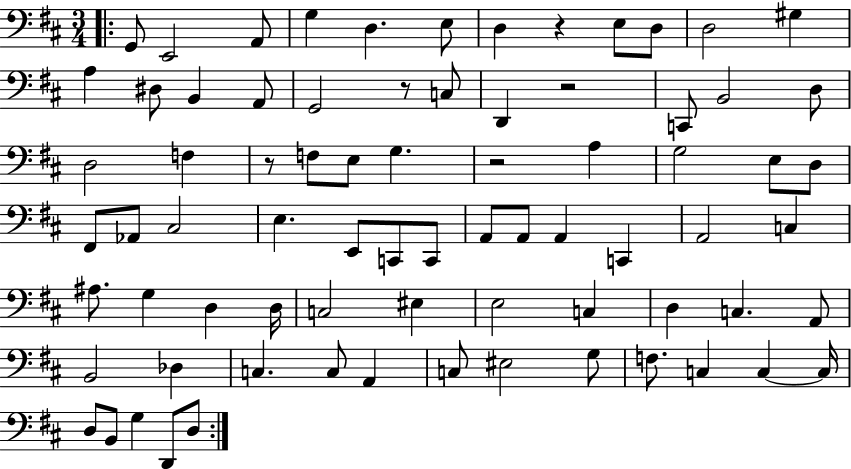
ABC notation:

X:1
T:
M:3/4
L:1/8
K:D clef=bass
|: G,, E,,4 A,, | G,2 D,3 E, | D,2 z2 E, D, | D,4 ^G,2 |
A,2 ^D, B,,2 A,, | G,,4 z =C, | D,,2 z4 | =C,, B,,4 D, |
D,4 =F,2 | z =F, E, G,3 | z4 A,2 | G,4 E, D, |
F,, _A,, C,4 | E,3 E,, =C,, =C,, | A,, A,, A,,2 =C,,2 | A,,4 =C,2 |
^A,3/2 G,2 D,2 D,/2 | =C,4 ^E,2 | E,4 =C,2 | D,2 =C,3 A,, |
B,,4 _D,2 | =C,3 =C, A,,2 | =C, ^E,4 G, | =F,3/2 =C,2 =C,2- =C,/2 |
D, B,, G,2 D,, D, :|